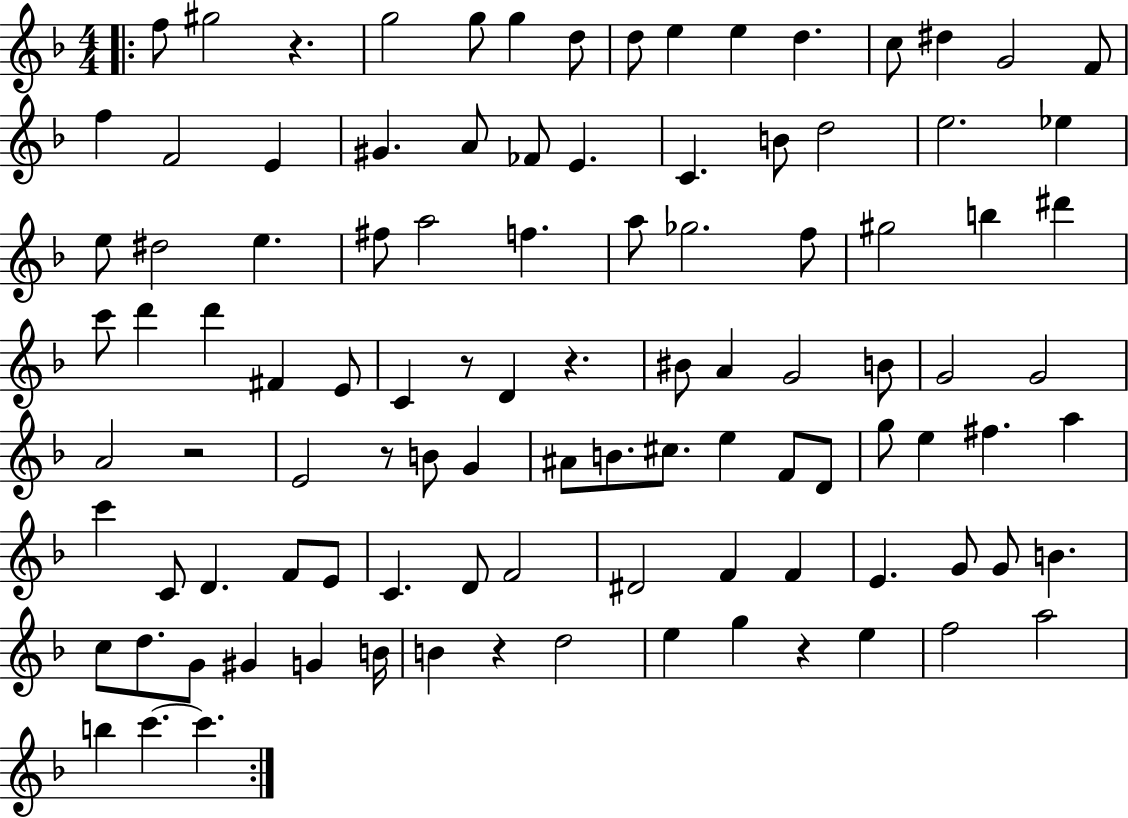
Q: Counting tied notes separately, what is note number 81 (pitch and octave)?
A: C5